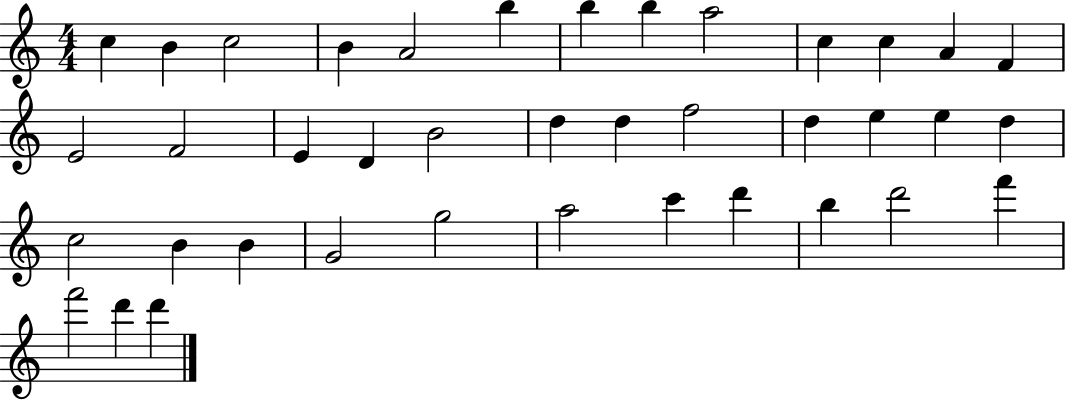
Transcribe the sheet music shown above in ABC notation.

X:1
T:
M:4/4
L:1/8
K:C
c2 B2 c4 | B2 A4 b2 | b2 b2 a4 | c2 c2 A2 F2 |
E4 F4 | E2 D2 B4 | d2 d2 f4 | d2 e2 e2 d2 |
c4 B2 B2 | G4 g4 | a4 c'2 d'2 | b2 d'4 f'2 |
f'4 d'2 d'2 |]